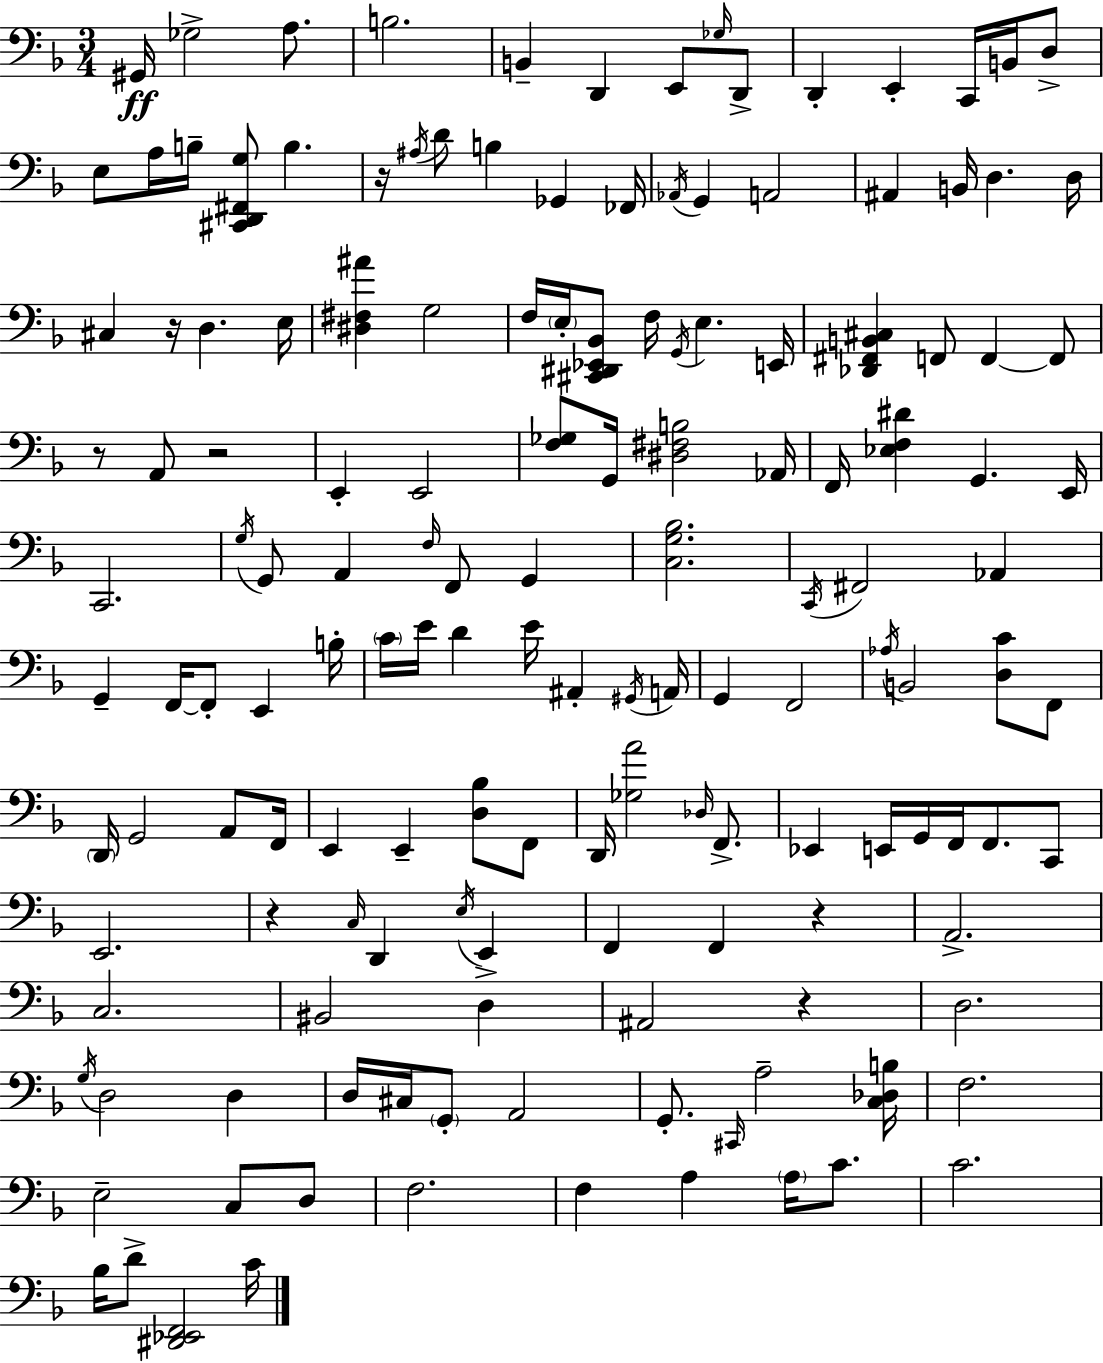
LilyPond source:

{
  \clef bass
  \numericTimeSignature
  \time 3/4
  \key f \major
  gis,16\ff ges2-> a8. | b2. | b,4-- d,4 e,8 \grace { ges16 } d,8-> | d,4-. e,4-. c,16 b,16 d8-> | \break e8 a16 b16-- <cis, d, fis, g>8 b4. | r16 \acciaccatura { ais16 } d'8 b4 ges,4 fes,16 | \acciaccatura { aes,16 } g,4 a,2 | ais,4 b,16 d4. d16 | \break cis4 r16 d4. e16 | <dis fis ais'>4 g2 | f16 \parenthesize e16-. <cis, dis, ees, bes,>8 f16 \acciaccatura { g,16 } e4. e,16 | <des, fis, b, cis>4 f,8 f,4~ f,8 | \break r8 a,8 r2 | e,4-. e,2 | <f ges>8 g,16 <dis fis b>2 aes,16 | f,16 <ees f dis'>4 g,4. e,16 | \break c,2. | \acciaccatura { g16 } g,8 a,4 \grace { f16 } f,8 g,4 | <c g bes>2. | \acciaccatura { c,16 } fis,2 aes,4 | \break g,4-- f,16~ f,8-. e,4 b16-. | \parenthesize c'16 e'16 d'4 e'16 ais,4-. \acciaccatura { gis,16 } a,16 | g,4 f,2 | \acciaccatura { aes16 } b,2 <d c'>8 f,8 | \break \parenthesize d,16 g,2 a,8 f,16 | e,4 e,4-- <d bes>8 f,8 | d,16 <ges a'>2 \grace { des16 } f,8.-> | ees,4 e,16 g,16 f,16 f,8. c,8 | \break e,2. | r4 \grace { c16 } d,4 \acciaccatura { e16 } e,4 | f,4 f,4 r4 | a,2.-> | \break c2. | bis,2 d4-> | ais,2 r4 | d2. | \break \acciaccatura { g16 } d2 d4 | d16 cis16 \parenthesize g,8-. a,2 | g,8.-. \grace { cis,16 } a2-- <c des b>16 | f2. | \break e2-- c8 d8 | f2. | f4 a4 \parenthesize a16 c'8. | c'2. | \break bes16 d'8-> <dis, ees, f,>2 c'16 | \bar "|."
}